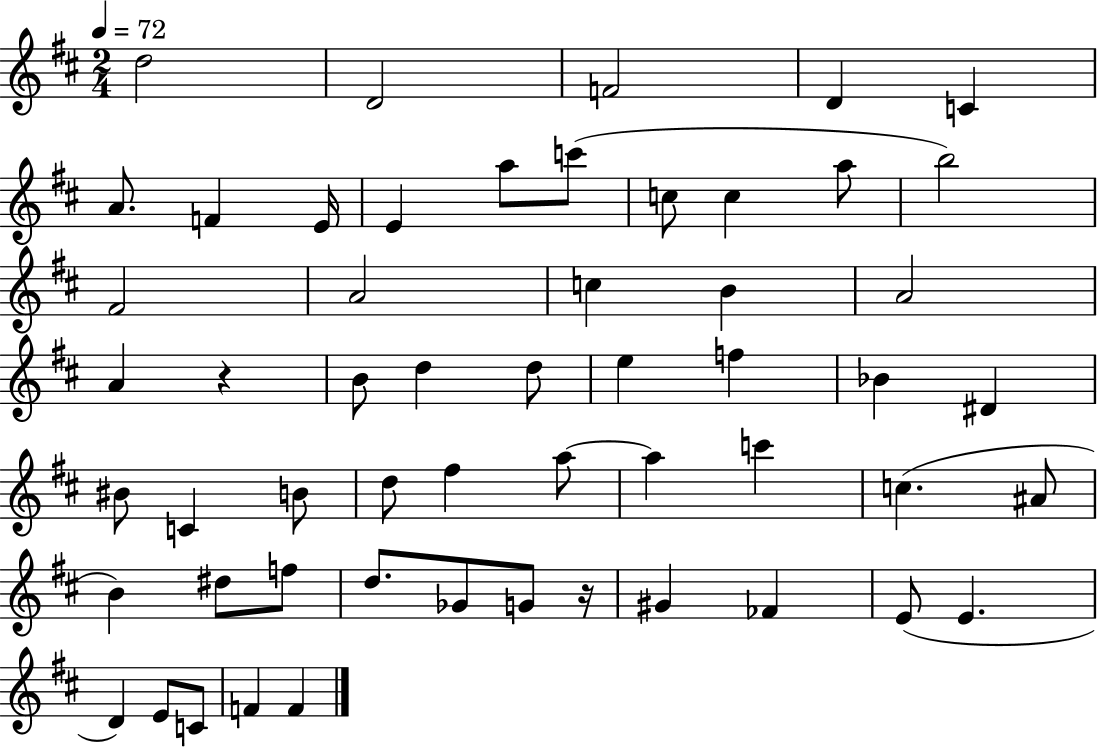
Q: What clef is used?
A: treble